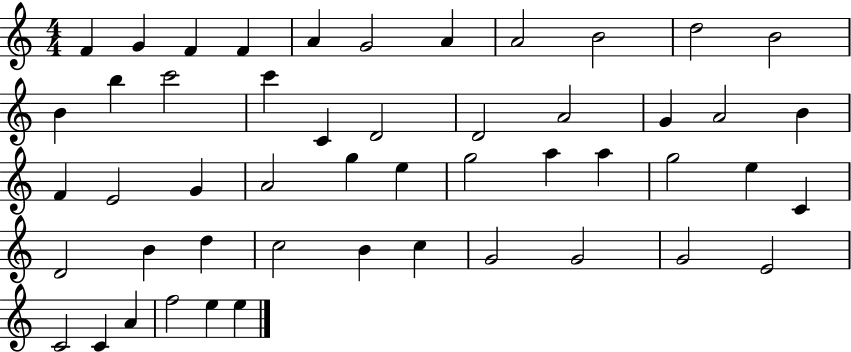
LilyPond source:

{
  \clef treble
  \numericTimeSignature
  \time 4/4
  \key c \major
  f'4 g'4 f'4 f'4 | a'4 g'2 a'4 | a'2 b'2 | d''2 b'2 | \break b'4 b''4 c'''2 | c'''4 c'4 d'2 | d'2 a'2 | g'4 a'2 b'4 | \break f'4 e'2 g'4 | a'2 g''4 e''4 | g''2 a''4 a''4 | g''2 e''4 c'4 | \break d'2 b'4 d''4 | c''2 b'4 c''4 | g'2 g'2 | g'2 e'2 | \break c'2 c'4 a'4 | f''2 e''4 e''4 | \bar "|."
}